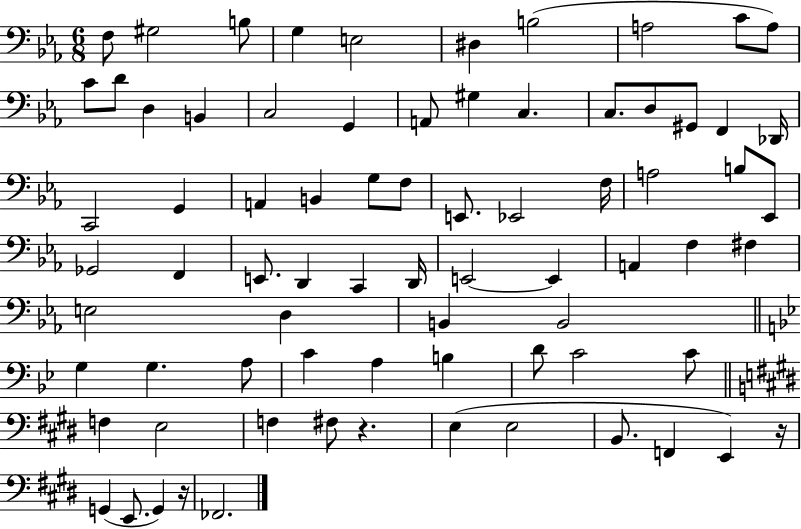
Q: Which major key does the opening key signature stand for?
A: Eb major